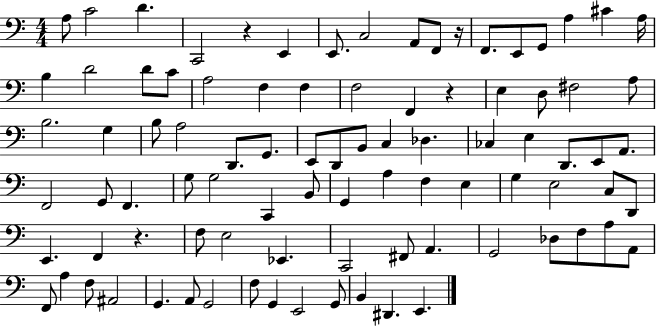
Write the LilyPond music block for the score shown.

{
  \clef bass
  \numericTimeSignature
  \time 4/4
  \key c \major
  a8 c'2 d'4. | c,2 r4 e,4 | e,8. c2 a,8 f,8 r16 | f,8. e,8 g,8 a4 cis'4 a16 | \break b4 d'2 d'8 c'8 | a2 f4 f4 | f2 f,4 r4 | e4 d8 fis2 a8 | \break b2. g4 | b8 a2 d,8. g,8. | e,8 d,8 b,8 c4 des4. | ces4 e4 d,8. e,8 a,8. | \break f,2 g,8 f,4. | g8 g2 c,4 b,8 | g,4 a4 f4 e4 | g4 e2 c8 d,8 | \break e,4. f,4 r4. | f8 e2 ees,4. | c,2 fis,8 a,4. | g,2 des8 f8 a8 a,8 | \break f,8 a4 f8 ais,2 | g,4. a,8 g,2 | f8 g,4 e,2 g,8 | b,4 dis,4. e,4. | \break \bar "|."
}